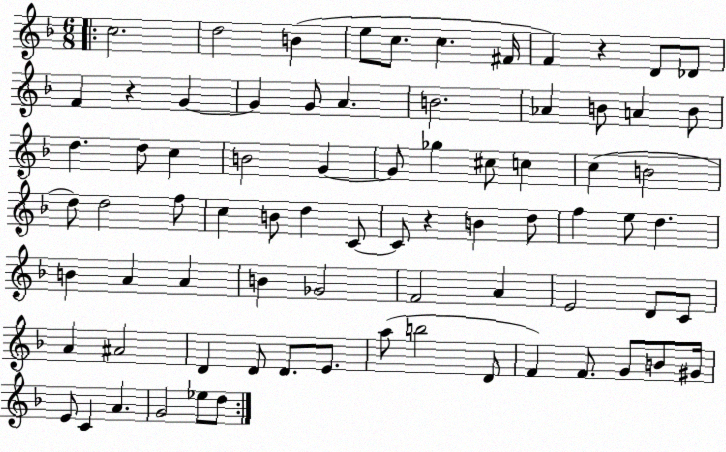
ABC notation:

X:1
T:
M:6/8
L:1/8
K:F
|: c6 | d4 (=B2 | e c3/2 c3 ^F/2 | F2) z2 D _D |
F2 z2 G2- | G2 G A3 | =B6 | _A2 =B =A2 =B |
d3 d c2 | =B4 G2- | G _g2 ^c =c2 | (c2 =B4 |
d) d4 f | c2 =B d2 C- | C z2 =B2 d | f2 e d3 |
=B2 A2 A2 | =B2 _G4 | F4 A2 | E4 D C |
A2 ^A4 | D2 D D3/2 E3/2 | (a =b4 D | F2) F3/2 G =B ^G/2 |
E C2 A3 | G4 _e d :|